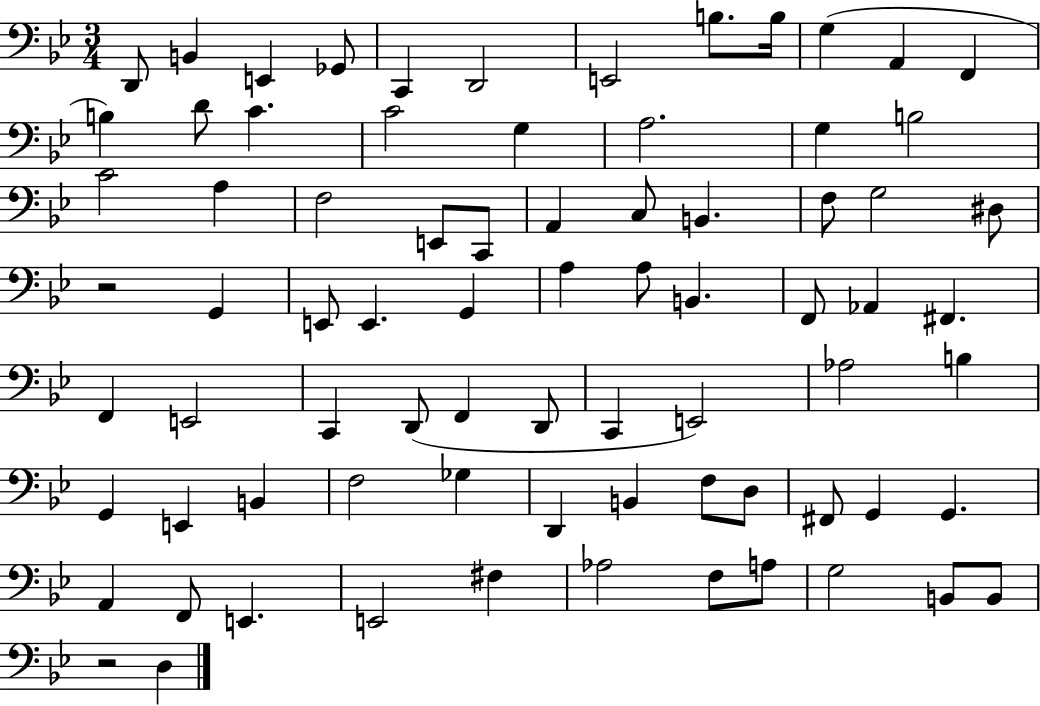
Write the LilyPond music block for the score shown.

{
  \clef bass
  \numericTimeSignature
  \time 3/4
  \key bes \major
  d,8 b,4 e,4 ges,8 | c,4 d,2 | e,2 b8. b16 | g4( a,4 f,4 | \break b4) d'8 c'4. | c'2 g4 | a2. | g4 b2 | \break c'2 a4 | f2 e,8 c,8 | a,4 c8 b,4. | f8 g2 dis8 | \break r2 g,4 | e,8 e,4. g,4 | a4 a8 b,4. | f,8 aes,4 fis,4. | \break f,4 e,2 | c,4 d,8( f,4 d,8 | c,4 e,2) | aes2 b4 | \break g,4 e,4 b,4 | f2 ges4 | d,4 b,4 f8 d8 | fis,8 g,4 g,4. | \break a,4 f,8 e,4. | e,2 fis4 | aes2 f8 a8 | g2 b,8 b,8 | \break r2 d4 | \bar "|."
}